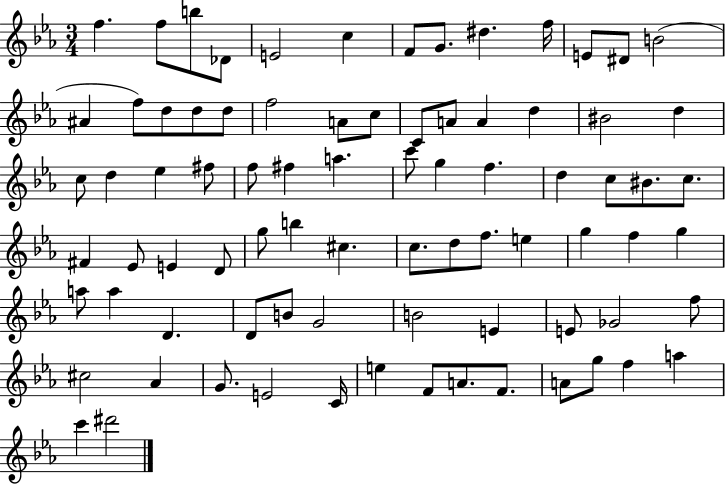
X:1
T:
M:3/4
L:1/8
K:Eb
f3 f =b _D | =E4 c2 | F G3/2 ^d3 f/2 | =E ^D (=B4 |
^A2 f) d d d | f4 =A c | C =A =A2 d2 | ^B4 d2 |
c d2 e2 ^f | f ^f2 =a3 | c' g2 f3 | d2 c ^B3/2 c3/2 |
^F2 E =E2 D | g =b2 ^c3 | c3/2 d f3/2 =e2 | g2 f2 g2 |
=a =a2 D3 | D =B G4 | =B4 =E2 | =E _G4 f |
^c4 A2 | G3/2 =E4 C/2 | =e2 F =A3/2 F3/2 | =A g f2 =a2 |
c'2 ^d'4 |]